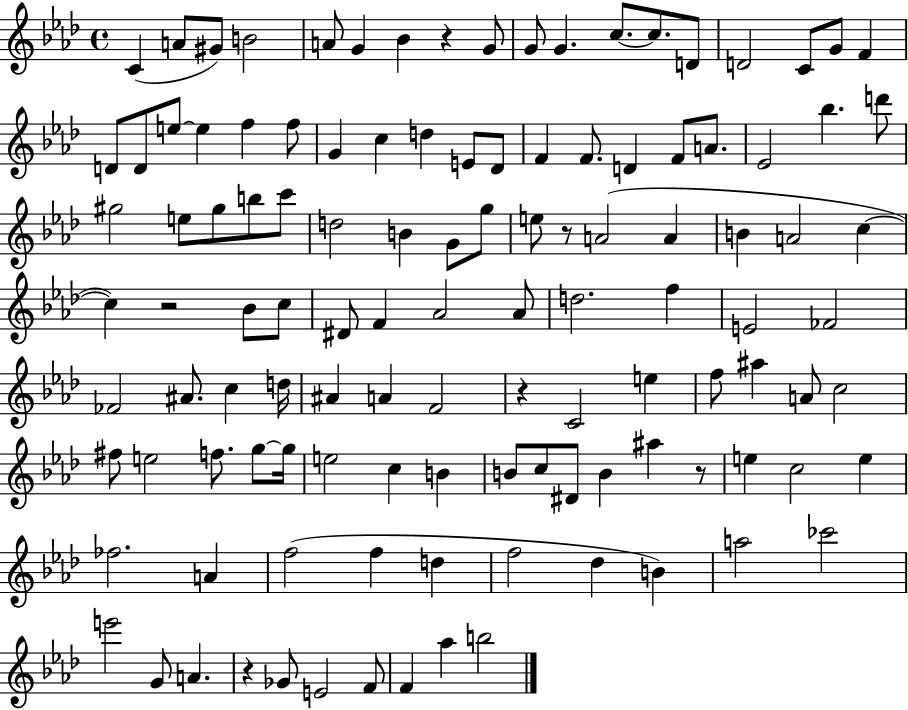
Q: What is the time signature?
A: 4/4